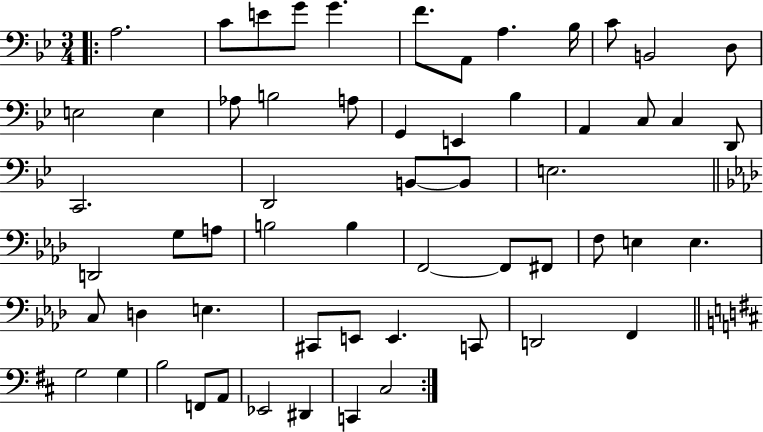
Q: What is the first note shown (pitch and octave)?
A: A3